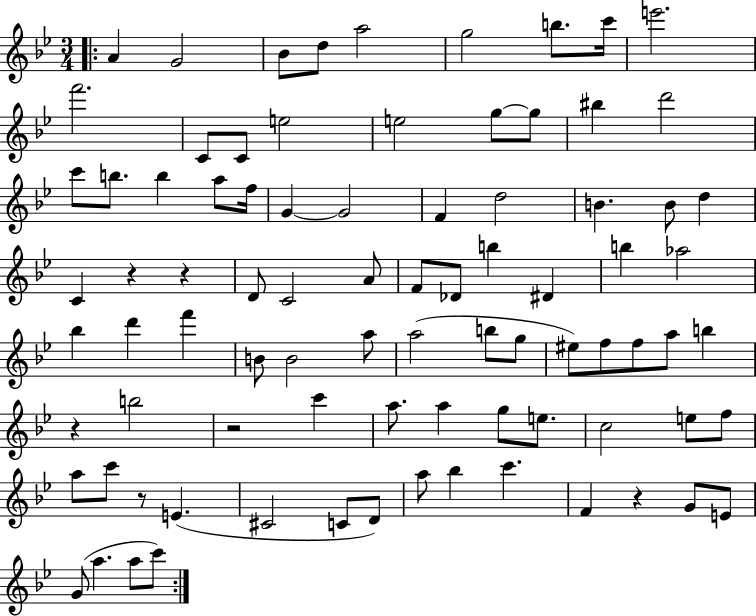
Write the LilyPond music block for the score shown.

{
  \clef treble
  \numericTimeSignature
  \time 3/4
  \key bes \major
  \repeat volta 2 { \bar ".|:" a'4 g'2 | bes'8 d''8 a''2 | g''2 b''8. c'''16 | e'''2. | \break f'''2. | c'8 c'8 e''2 | e''2 g''8~ g''8 | bis''4 d'''2 | \break c'''8 b''8. b''4 a''8 f''16 | g'4~ g'2 | f'4 d''2 | b'4. b'8 d''4 | \break c'4 r4 r4 | d'8 c'2 a'8 | f'8 des'8 b''4 dis'4 | b''4 aes''2 | \break bes''4 d'''4 f'''4 | b'8 b'2 a''8 | a''2( b''8 g''8 | eis''8) f''8 f''8 a''8 b''4 | \break r4 b''2 | r2 c'''4 | a''8. a''4 g''8 e''8. | c''2 e''8 f''8 | \break a''8 c'''8 r8 e'4.( | cis'2 c'8 d'8) | a''8 bes''4 c'''4. | f'4 r4 g'8 e'8 | \break g'8( a''4. a''8 c'''8) | }
}